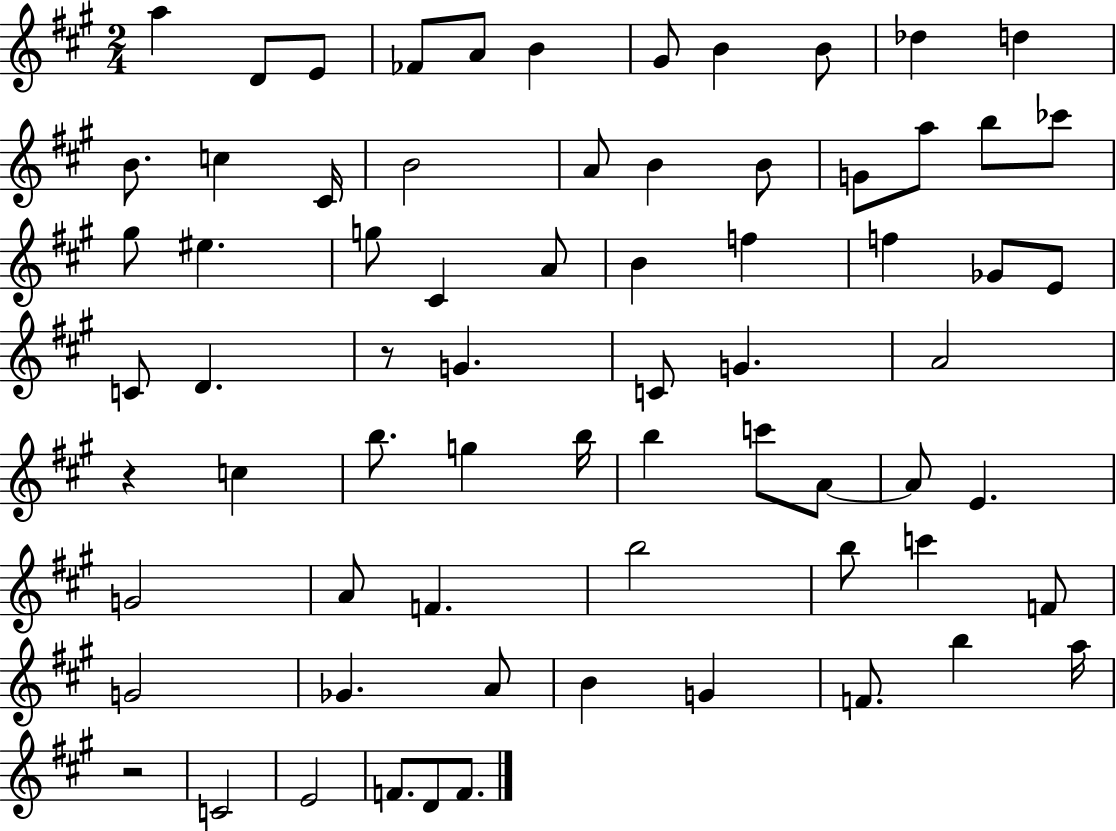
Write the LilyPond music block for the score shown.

{
  \clef treble
  \numericTimeSignature
  \time 2/4
  \key a \major
  a''4 d'8 e'8 | fes'8 a'8 b'4 | gis'8 b'4 b'8 | des''4 d''4 | \break b'8. c''4 cis'16 | b'2 | a'8 b'4 b'8 | g'8 a''8 b''8 ces'''8 | \break gis''8 eis''4. | g''8 cis'4 a'8 | b'4 f''4 | f''4 ges'8 e'8 | \break c'8 d'4. | r8 g'4. | c'8 g'4. | a'2 | \break r4 c''4 | b''8. g''4 b''16 | b''4 c'''8 a'8~ | a'8 e'4. | \break g'2 | a'8 f'4. | b''2 | b''8 c'''4 f'8 | \break g'2 | ges'4. a'8 | b'4 g'4 | f'8. b''4 a''16 | \break r2 | c'2 | e'2 | f'8. d'8 f'8. | \break \bar "|."
}